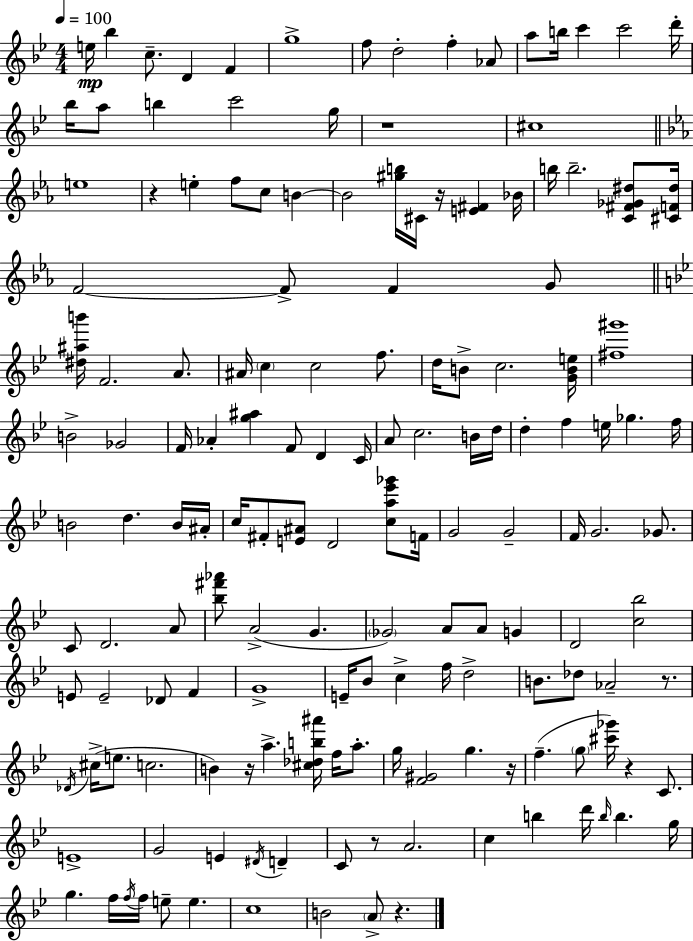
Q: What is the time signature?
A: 4/4